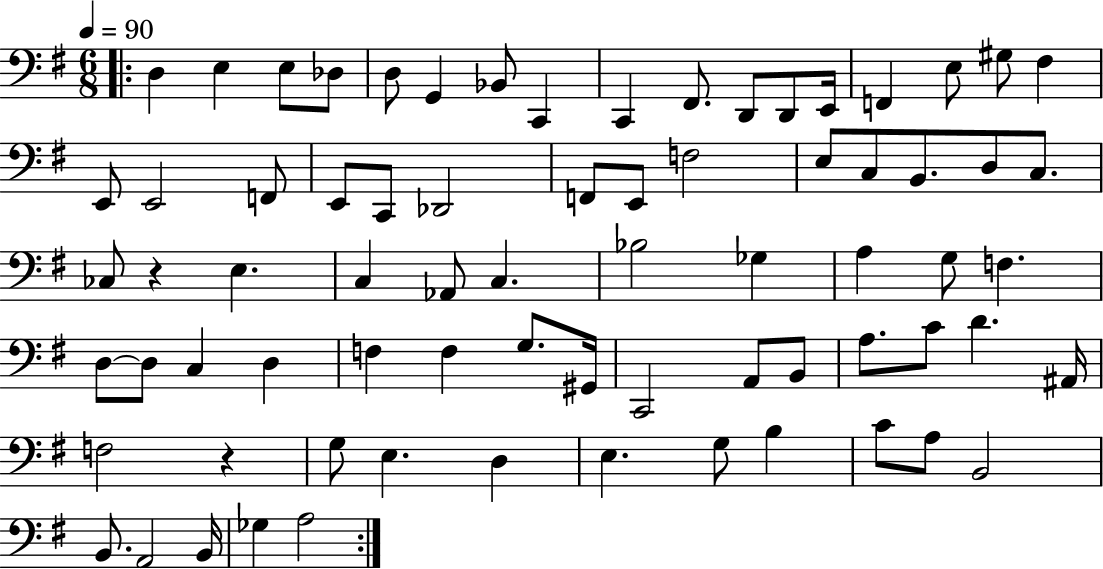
X:1
T:
M:6/8
L:1/8
Q:1/4=90
K:G clef=bass
|: D,2 E,2 E, _D, | D, G,,2 _B,, C,,2 | C,,2 F,,3/2 D,, D,, E,,/2 | =F,,2 E, ^G, ^F,2 |
E,, E,,4 =F,, | E,, C,, _D,,4 | =F,, E,, =F,4 | E, C, B,,3/2 D, C,3/2 |
_C, z2 E,3 | C,2 _A,, C,3 | _B,4 _G,2 | A,2 G, =F,3 |
D,- D, C,2 D,2 | =F,2 =F,2 G,3/2 ^G,,/2 | C,,4 A,, B,, | A,3/2 C D3 ^A,,/2 |
=F,4 z2 | G, E,3 D,2 | E,3 G, B,2 | C A, B,,4 |
B,,3/2 A,,4 B,,/2 | _G,2 A,4 :|